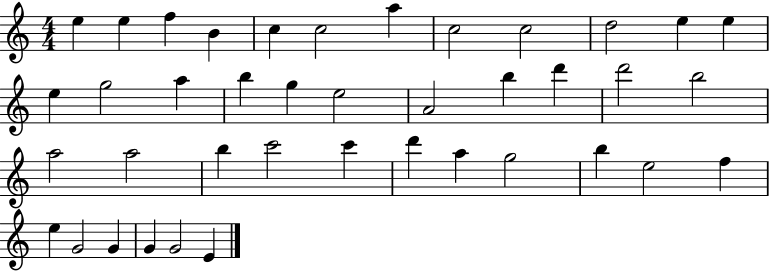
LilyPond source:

{
  \clef treble
  \numericTimeSignature
  \time 4/4
  \key c \major
  e''4 e''4 f''4 b'4 | c''4 c''2 a''4 | c''2 c''2 | d''2 e''4 e''4 | \break e''4 g''2 a''4 | b''4 g''4 e''2 | a'2 b''4 d'''4 | d'''2 b''2 | \break a''2 a''2 | b''4 c'''2 c'''4 | d'''4 a''4 g''2 | b''4 e''2 f''4 | \break e''4 g'2 g'4 | g'4 g'2 e'4 | \bar "|."
}